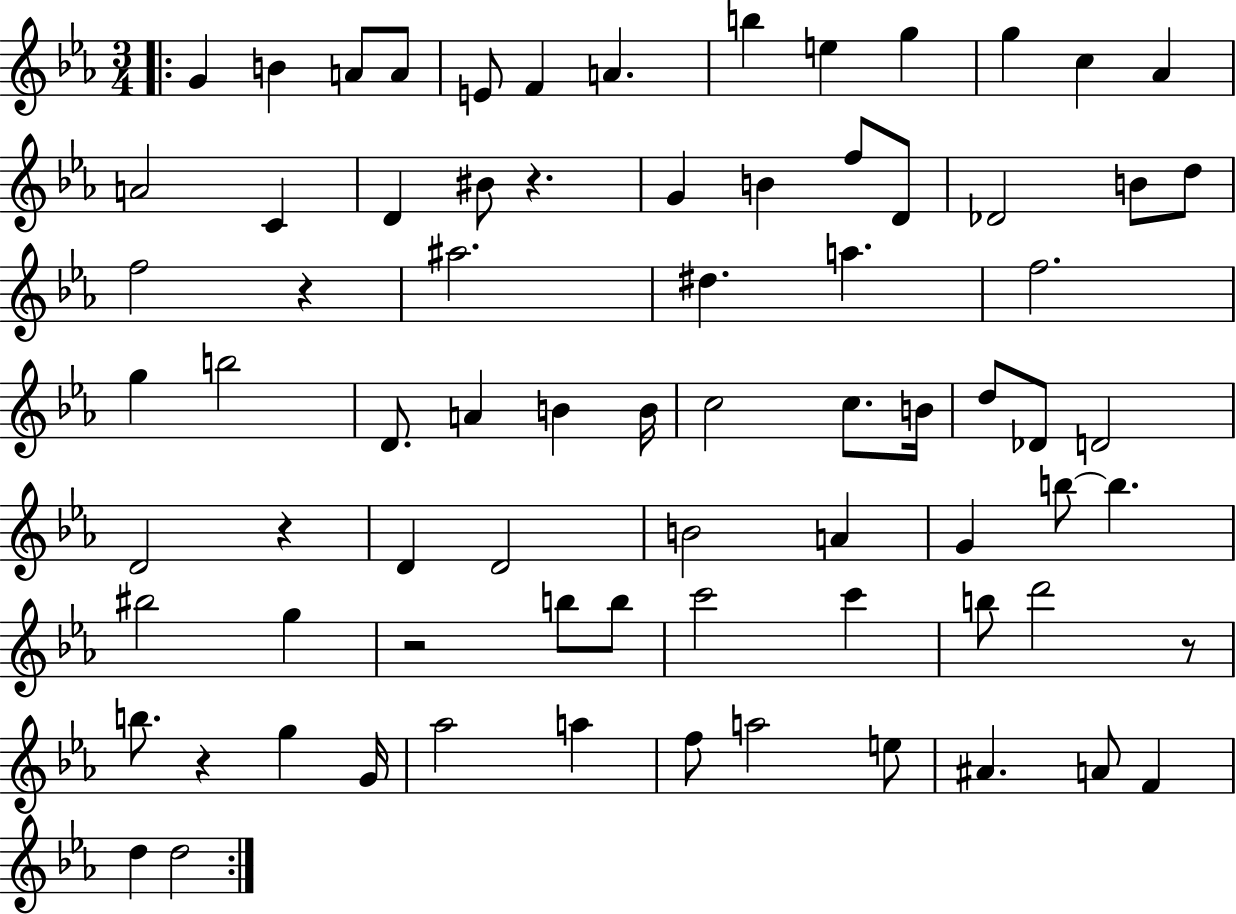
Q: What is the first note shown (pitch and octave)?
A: G4